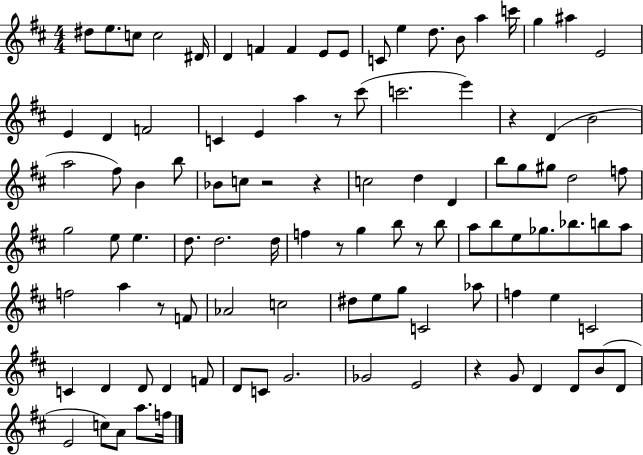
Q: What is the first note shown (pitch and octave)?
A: D#5